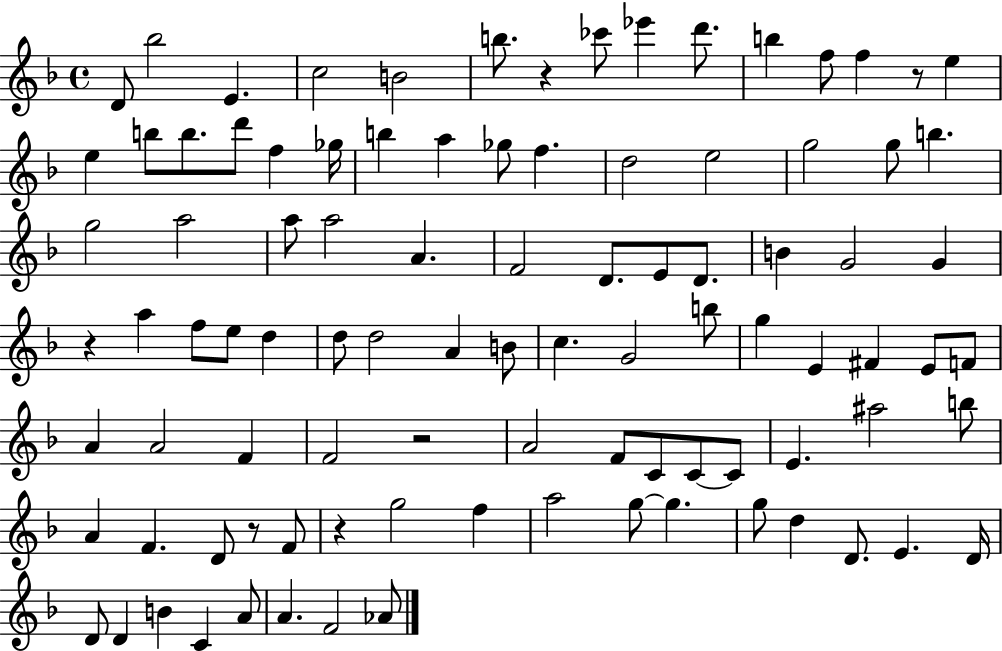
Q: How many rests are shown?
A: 6